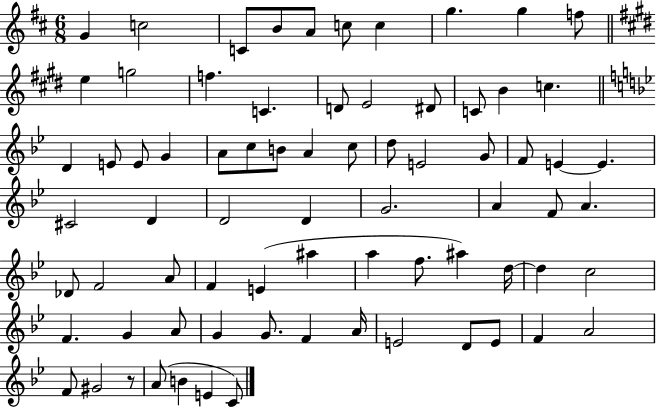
{
  \clef treble
  \numericTimeSignature
  \time 6/8
  \key d \major
  g'4 c''2 | c'8 b'8 a'8 c''8 c''4 | g''4. g''4 f''8 | \bar "||" \break \key e \major e''4 g''2 | f''4. c'4. | d'8 e'2 dis'8 | c'8 b'4 c''4. | \break \bar "||" \break \key bes \major d'4 e'8 e'8 g'4 | a'8 c''8 b'8 a'4 c''8 | d''8 e'2 g'8 | f'8 e'4~ e'4. | \break cis'2 d'4 | d'2 d'4 | g'2. | a'4 f'8 a'4. | \break des'8 f'2 a'8 | f'4 e'4( ais''4 | a''4 f''8. ais''4) d''16~ | d''4 c''2 | \break f'4. g'4 a'8 | g'4 g'8. f'4 a'16 | e'2 d'8 e'8 | f'4 a'2 | \break f'8 gis'2 r8 | a'8( b'4 e'4 c'8) | \bar "|."
}